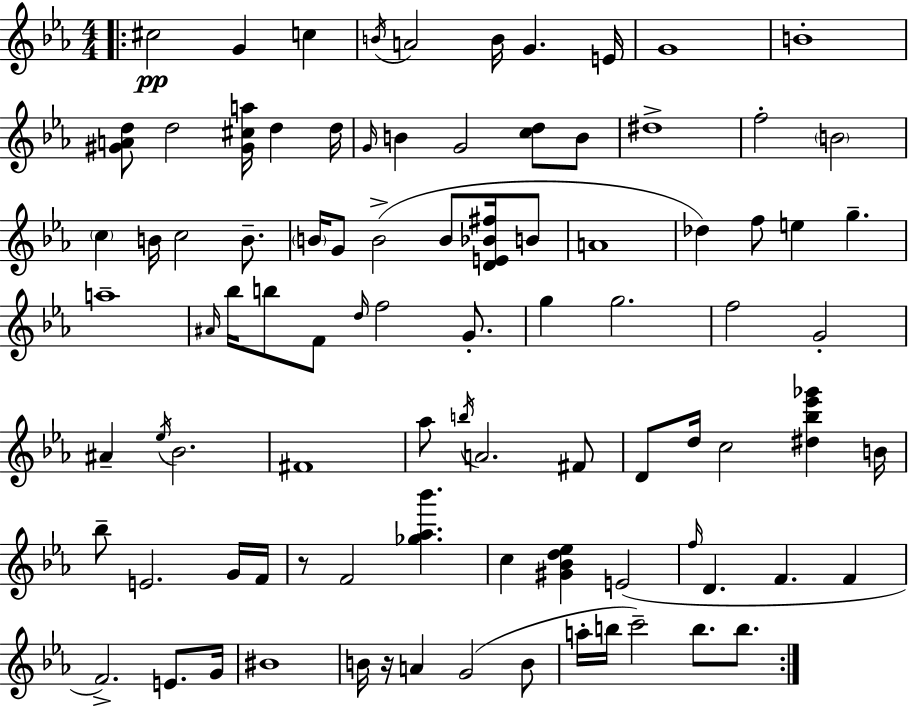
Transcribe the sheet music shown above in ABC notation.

X:1
T:
M:4/4
L:1/8
K:Eb
|: !pp!^c4 G2 =c2 | {/=B/2} =A4 =B/2 G3 =E/2 | G8 | .=B8 |
[^G=Ad] d4 [^G^c=a]/2 d2 d/2 | {G/2} =B2 G4 [cd] =B | !accent!^d8 | .f4 =B4 |
c2 =B/2 c4 !tenuto!=B3/2 | =B/2 G (!accent!=B4 =B [D=E_B^f]/2 =B | =A8 | _d2) f =e2 !tenuto!g3 |
!tenuto!=a8 | {^A/2} b/2 =b F {d/2} f4 .G3/2 | g2 g6 | f4 .G4 |
!tenuto!^A2 {/e/2} B6 | ^F8 | a {/=b/2} =A6 ^F | D d/2 c4 [^dbe'_g']2 =B/2 |
!tenuto!b =E6 G/2 F/2 | z F4 [_gab']3 | c2 [^GBde]2 (=E4 | {f/2} D3 F3 F2 |
!accent!F6) =E3/2 G/2 | ^B8 | =B/2 z/2 =A2 (G4 =B | .=a/2 =b/2 !tenuto!c'4) =b3/2 =b3/2 :|